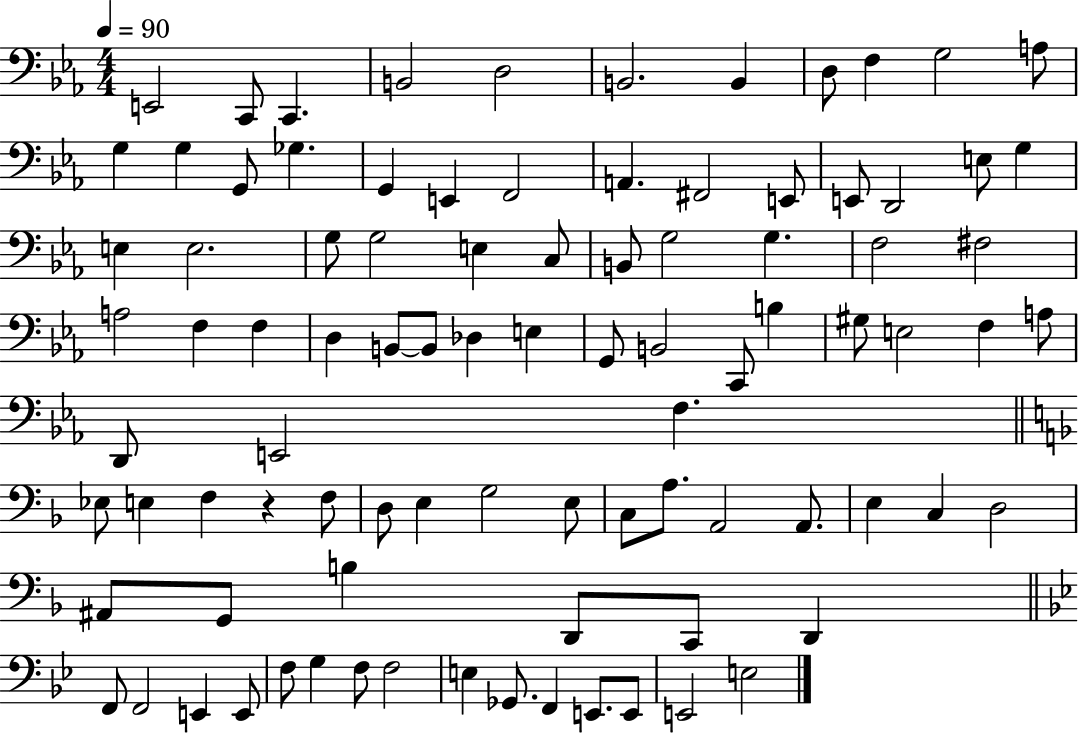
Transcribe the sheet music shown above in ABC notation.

X:1
T:
M:4/4
L:1/8
Q:1/4=90
K:Eb clef=bass
=E,,4 C,, C,,3 | =B,,4 D,4 | =B,,6 =B,,2 | D, F,2 G,4 =A, |
G,2 G,2 G,, _G,3 | G,,2 =E,,2 F,,4 | =A,,3 ^F,,4 =E,, | =E,, D,,4 =E, G,2 |
=E,2 =E,6 | G, G,4 =E,2 C, | =B,, G,4 G,3 | F,4 ^F,4 |
=A,4 F,2 F,2 | D,2 =B,,- =B,, _D,2 =E,2 | G,, =B,,4 C,, =B,2 | ^G, =E,4 F,2 =A, |
D,, =E,,4 F,3 ||
K:F clef=bass
_E, =E,2 F,2 z2 F, | D, E,2 G,4 E, | C, A,3/2 A,,4 A,,3/2 | E,2 C,2 D,4 |
^A,, G,, =B,2 D,, C,, D,,2 ||
K:Bb clef=bass
F,, F,,4 =E,,2 =E,, | F, G,2 F, F,4 | =E,2 _G,,3/2 F,,2 =E,,3/2 =E,, | =E,,4 =E,4 |]